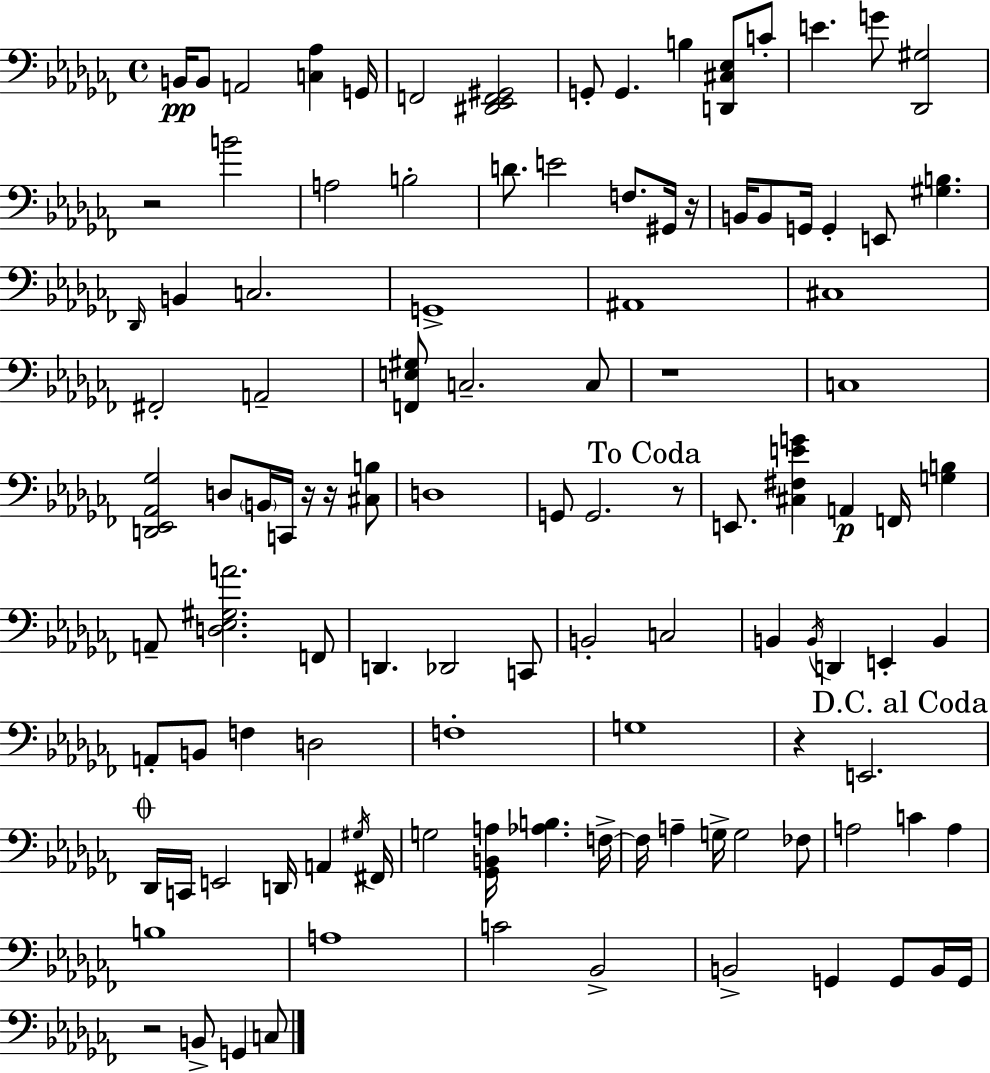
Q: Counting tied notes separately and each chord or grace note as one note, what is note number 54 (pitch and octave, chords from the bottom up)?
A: A2